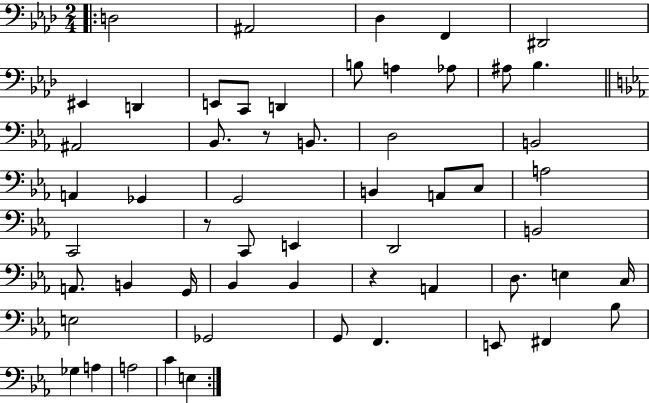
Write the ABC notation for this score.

X:1
T:
M:2/4
L:1/8
K:Ab clef=bass
|: =D,4 | ^A,,4 | D,2 F,,2 | ^D,,4 |
^E,,2 =D,,2 | =E,, C,, =D,,2 | =B, =A,2 _A, | ^A, B,3 ||
K:Eb clef=bass
^A,,4 | B,,3/2 z =B,,3/2 | D,4 | =B,,4 |
=A,,2 _G,,2 | G,,4 | =B,,2 =A,, C, | =A,4 |
C,,4 | z C,, =E,,2 | D,,4 | =B,,4 |
=A,,3/2 =B,,2 G,,/2 | B,,2 B,,2 | z2 =A,,2 | D,3/2 =E,2 C,/2 |
=E,4 | _G,,4 | G,, F,,3 | =E,, ^F,,2 B, |
_G,2 =A,2 | =A,4 | C2 =E,2 :|